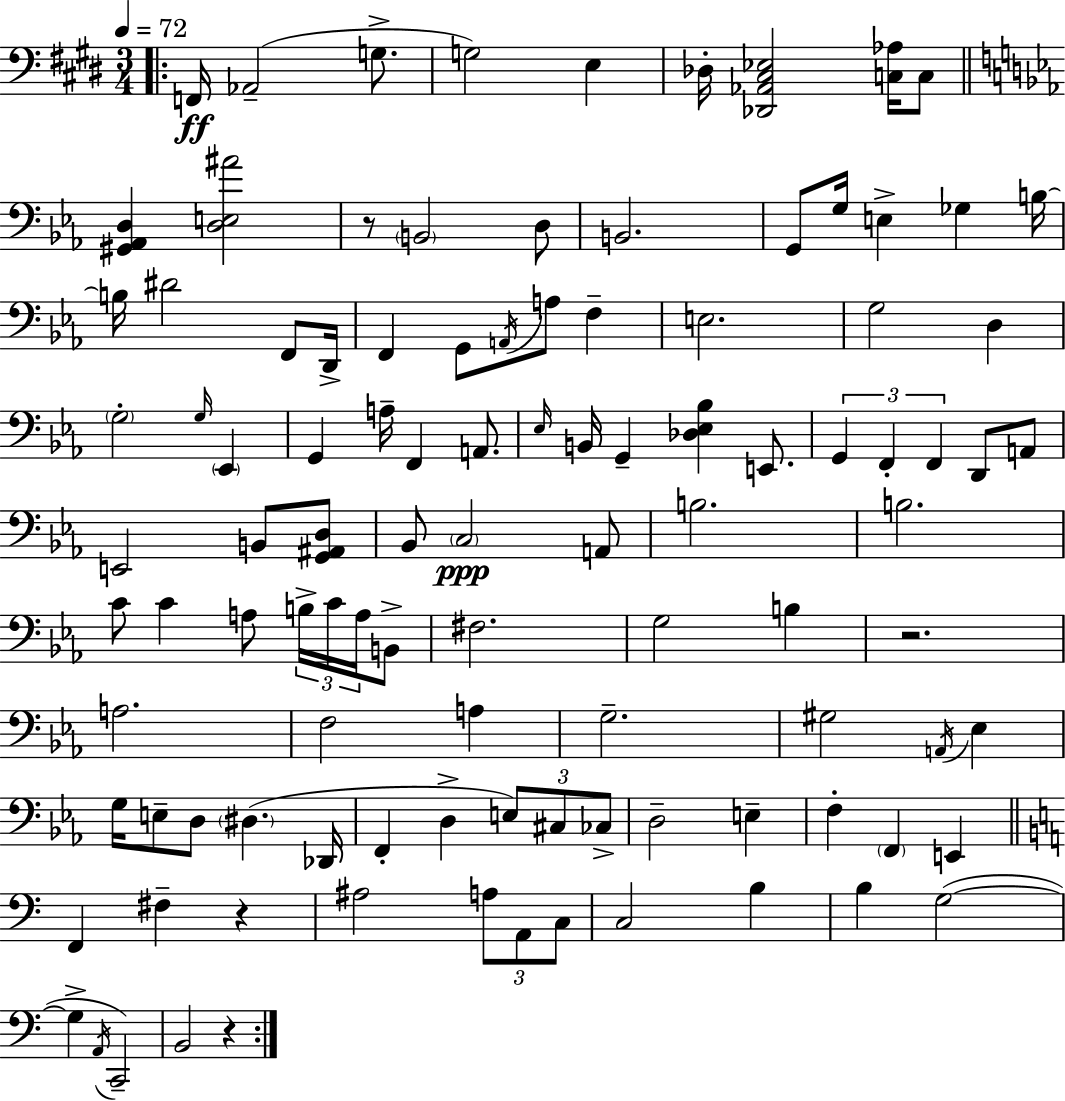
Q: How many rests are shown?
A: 4